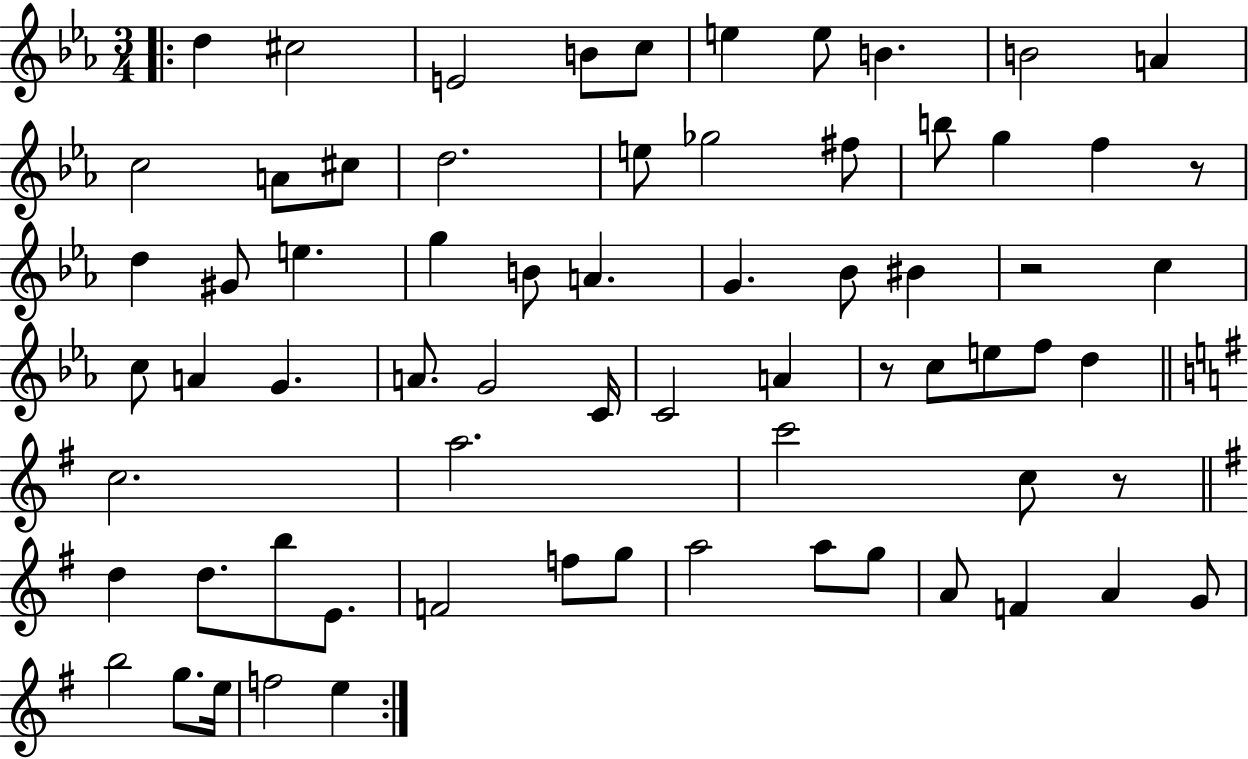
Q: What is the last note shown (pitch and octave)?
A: E5